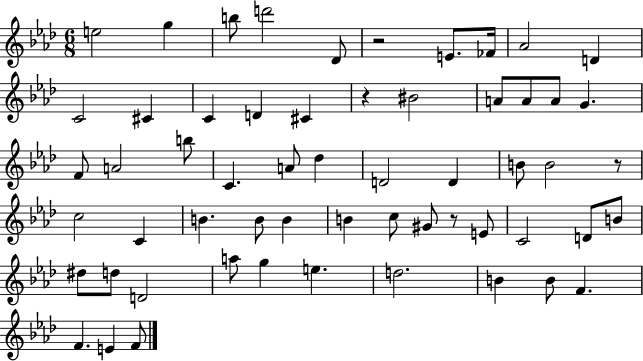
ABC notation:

X:1
T:
M:6/8
L:1/8
K:Ab
=e4 g2 | =b =d'4 _D | z4 =E3/2 _F/2 | A4 =D2 |
C4 ^C2 | C2 =D2 ^C2 | z2 ^B4 | =A =A =A G3 |
F =A4 =b | C3 =A d2 | =D4 =D2 | =B =B4 z |
c4 C2 | =B3 =B =B2 | =B2 c ^G z =E | C4 =D =B |
^d =d =D4 | =a g2 =e3 | =d6 | =B2 =B F3 |
F3 =E2 F |]